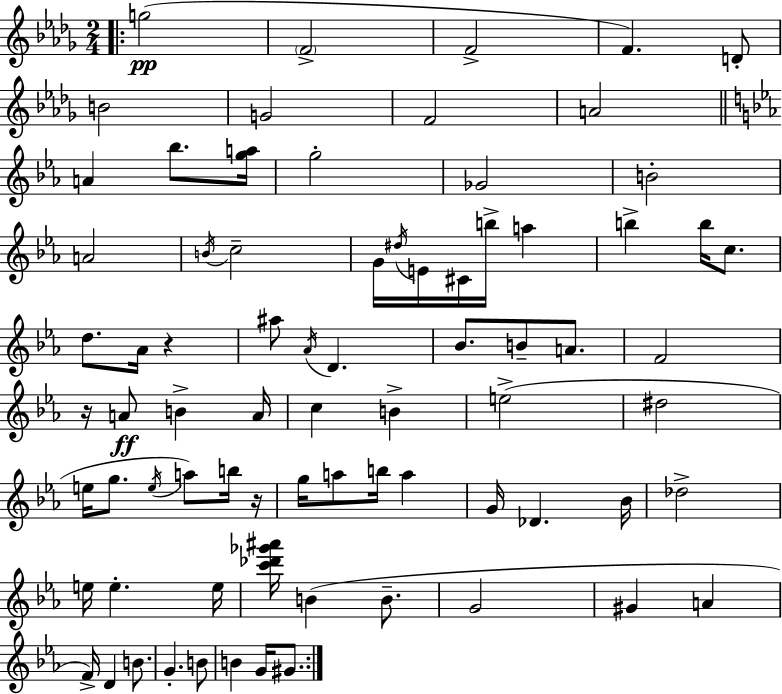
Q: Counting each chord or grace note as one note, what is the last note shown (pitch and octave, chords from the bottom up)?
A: G#4